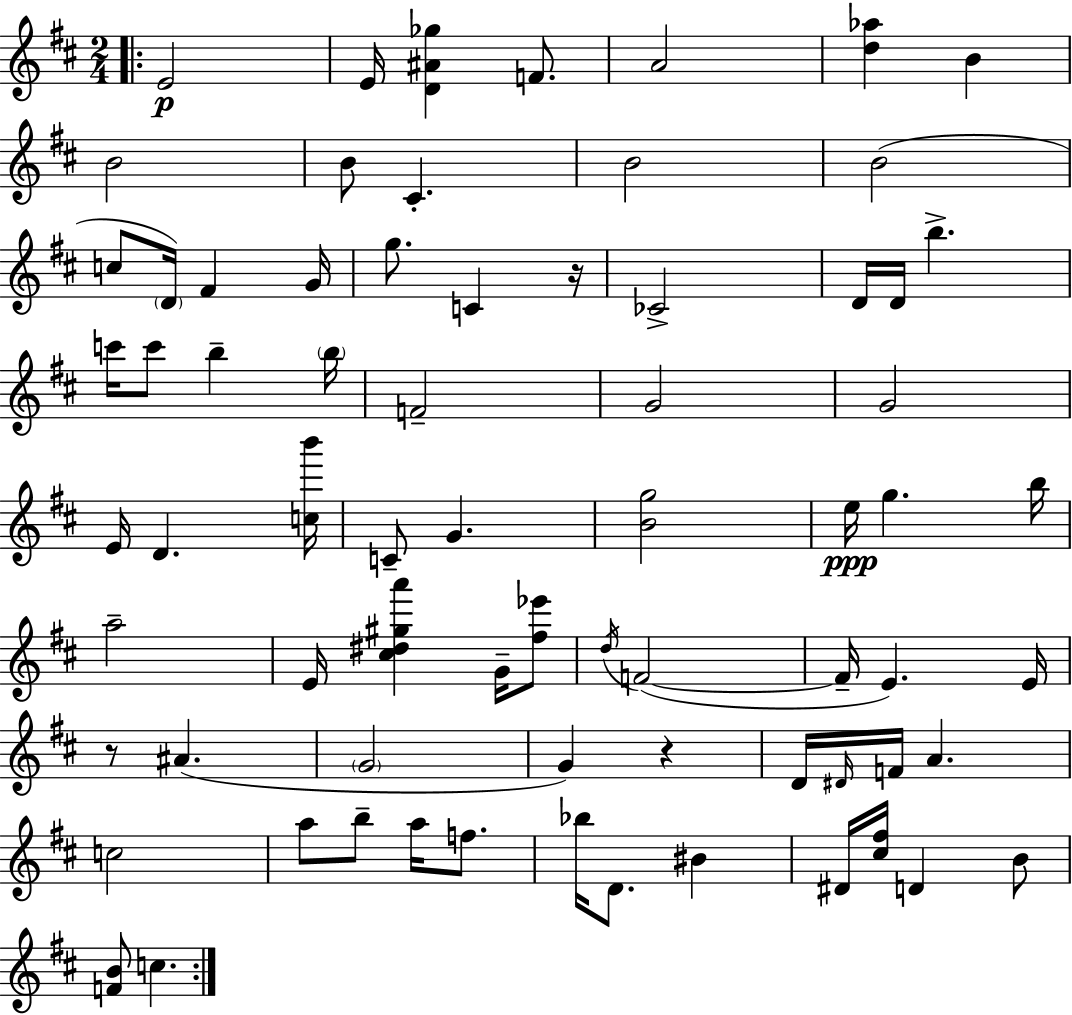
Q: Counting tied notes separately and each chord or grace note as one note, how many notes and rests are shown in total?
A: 72